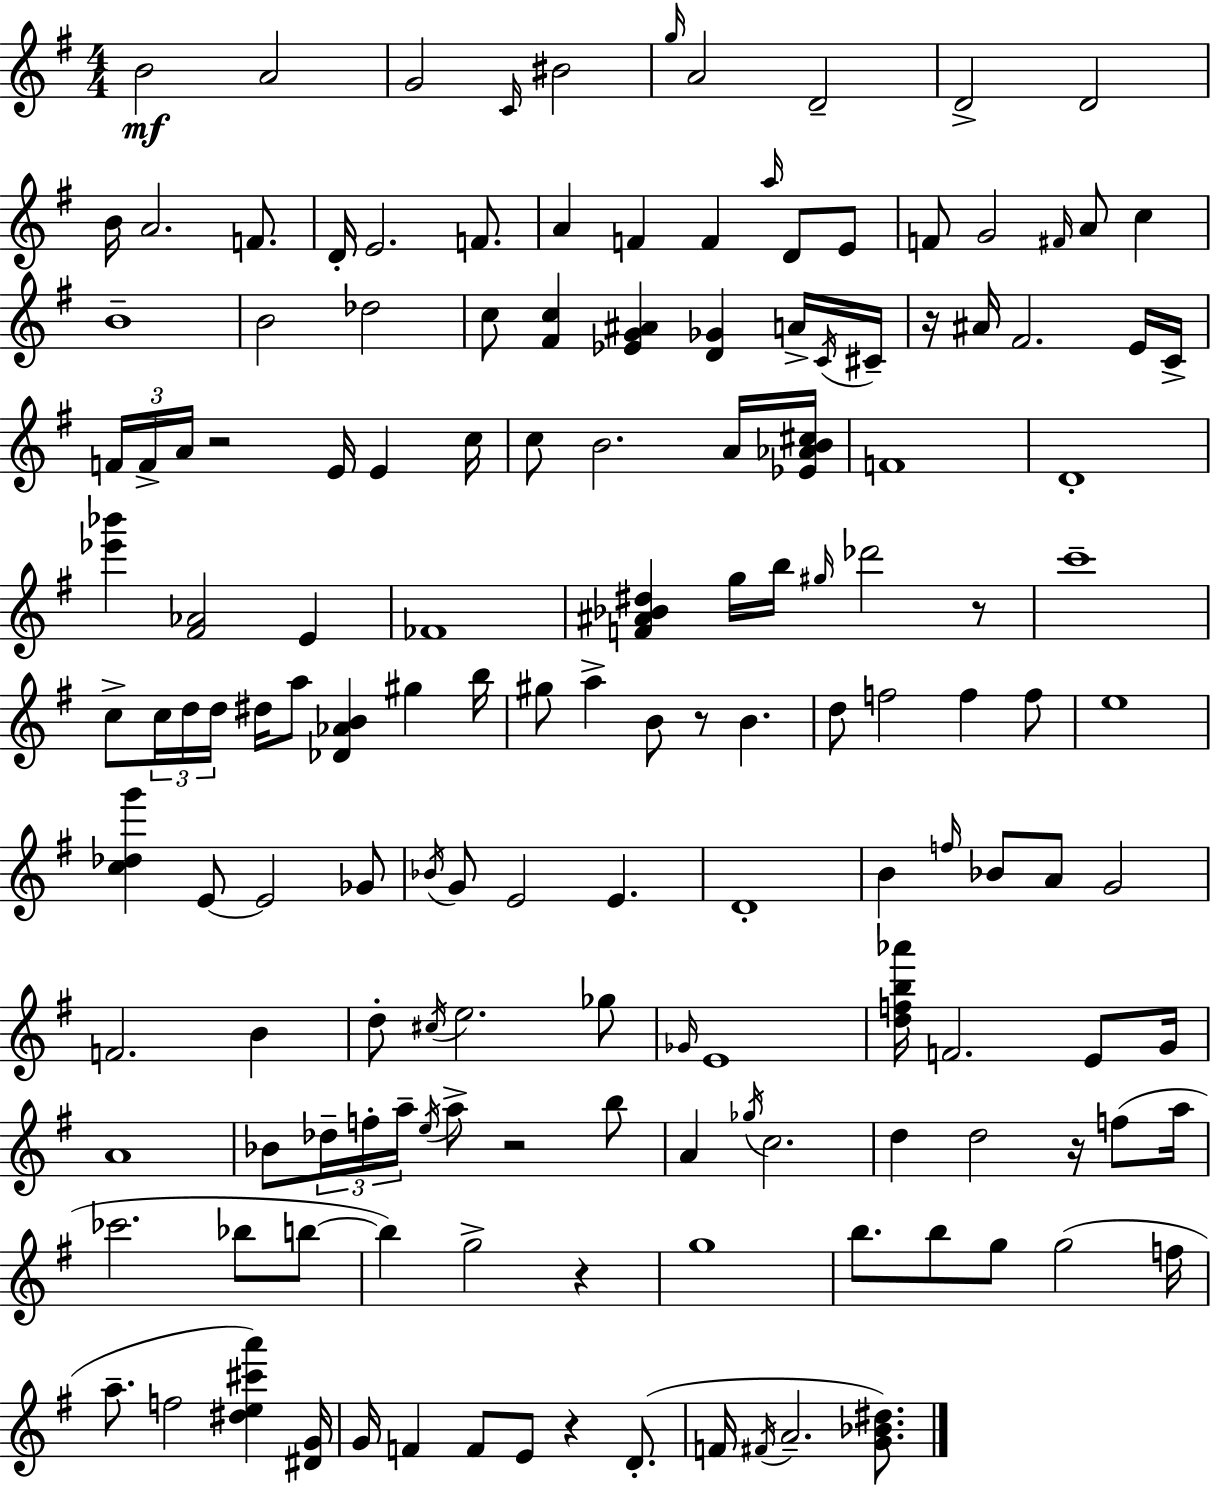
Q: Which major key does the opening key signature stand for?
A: G major